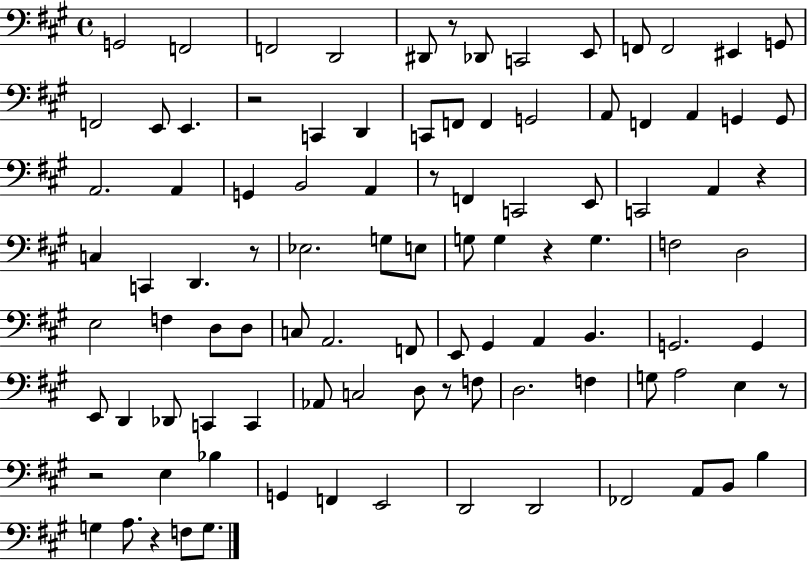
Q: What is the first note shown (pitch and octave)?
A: G2